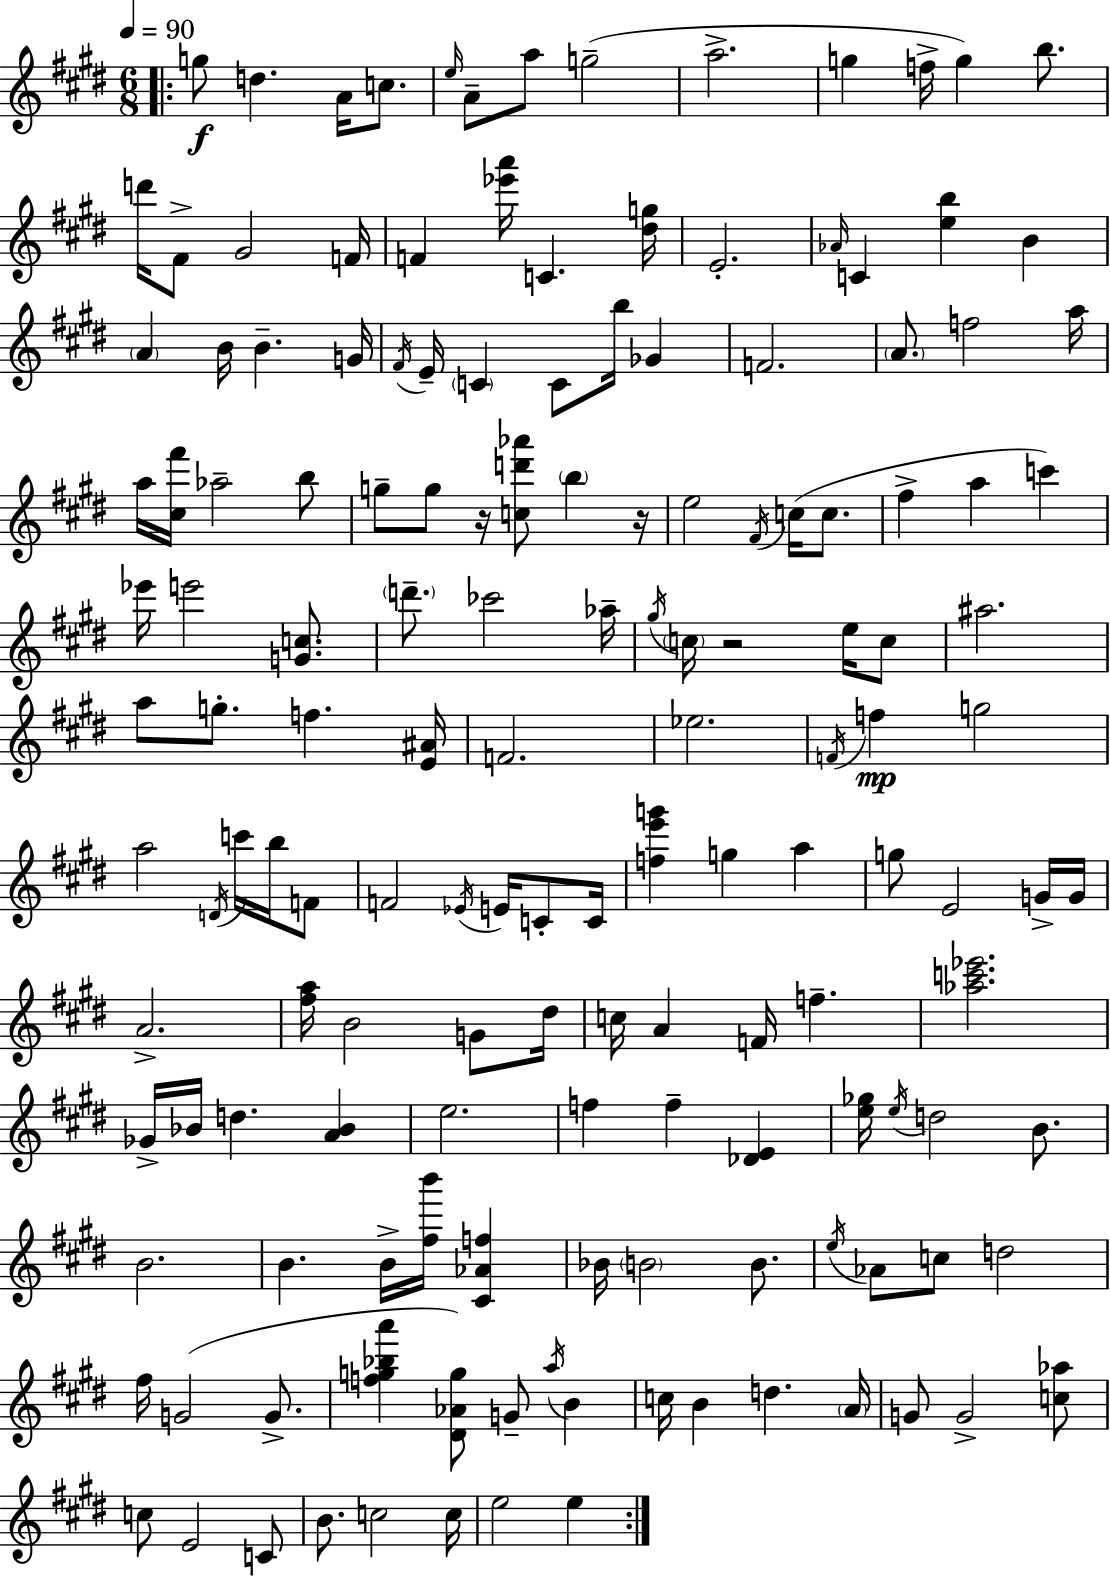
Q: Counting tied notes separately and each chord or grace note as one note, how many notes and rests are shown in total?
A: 152